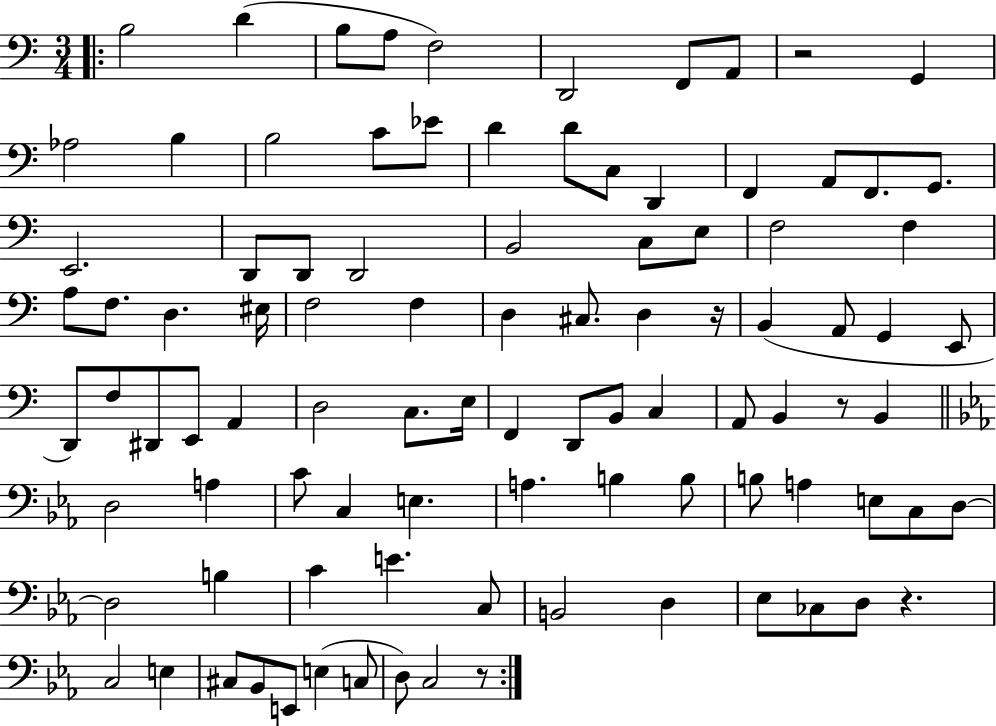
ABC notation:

X:1
T:
M:3/4
L:1/8
K:C clef=bass
|: B,4 (D2 | B, A, F,4) | D,,4 F,, A,, | z4 G,,2 |
_A,4 B,2 | B,4 C _E | D2 D C, D,,2 | F,,2 A,, F,,3/2 G,,3/2 |
E,,6 | D,, D,, D,,4 | B,,4 C, E, | F,4 F,2 |
A, F,3/2 D,3 ^E,/2 | F,4 F,2 | D,2 ^C,3/2 D,2 z/2 | (B,,2 A,, G,,2 E,, |
D,,) F, ^D,, E,, A,,2 | D,4 C,3/2 E,/2 | F,,2 D,, B,, C,2 | A,, B,,2 z B,,2 ||
K:Cm clef=bass
D,4 =A,2 | C C,2 =E,3 | =A,3 =B,2 =B, | =B, =A,2 =E, C, D,- |
D,4 =B,2 | C2 =E3 C, | =B,,4 D,2 | E, _C, D, z3 |
C,4 =E,2 | ^C, B,, =E,, (=E,2 =C, | D,) C,4 z :|